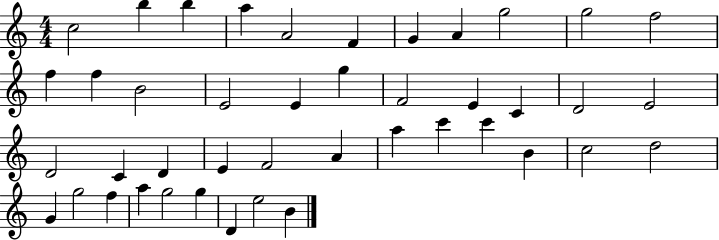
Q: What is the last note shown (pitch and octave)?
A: B4